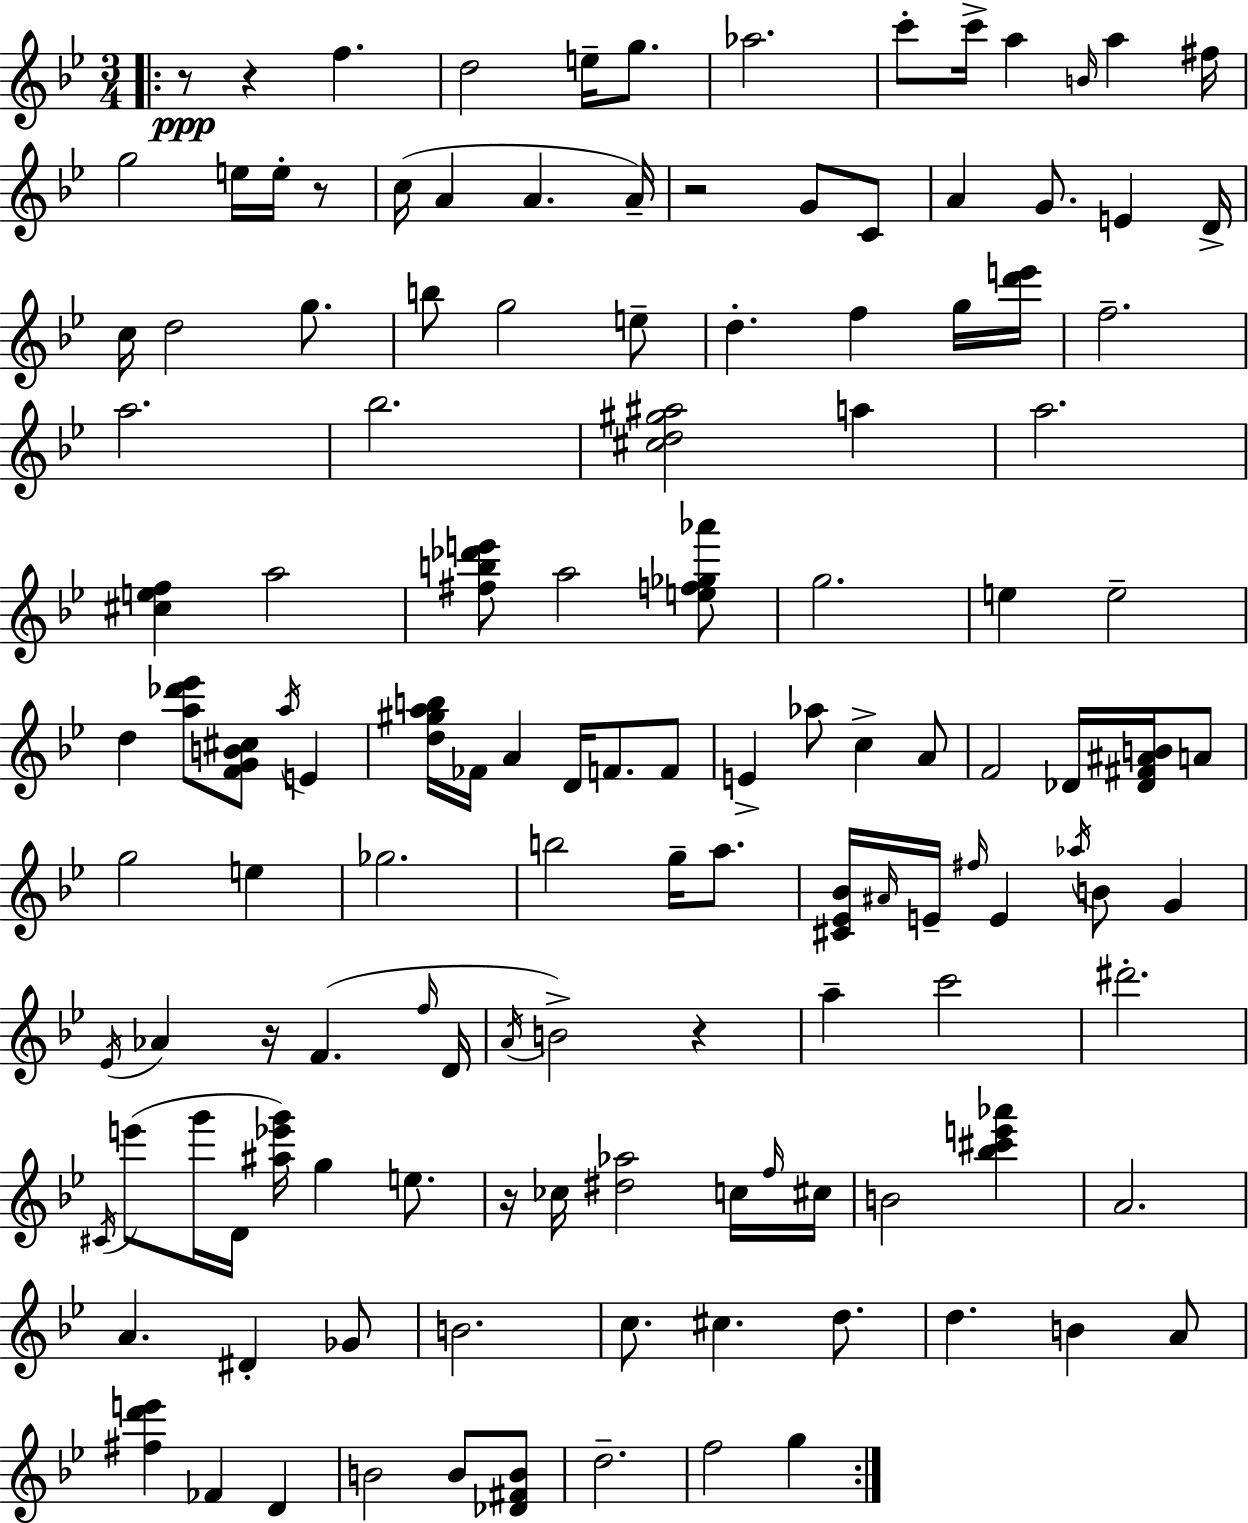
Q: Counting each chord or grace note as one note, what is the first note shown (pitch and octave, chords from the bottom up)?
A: F5